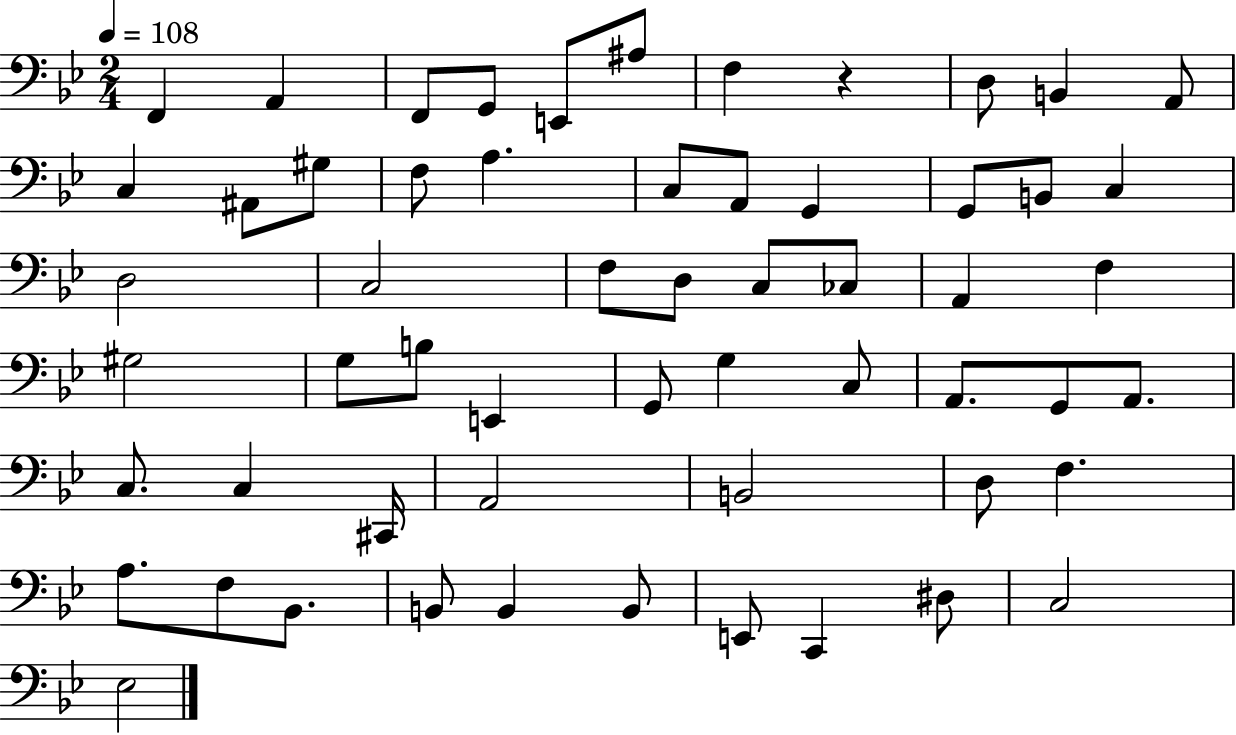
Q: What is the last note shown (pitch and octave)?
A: Eb3